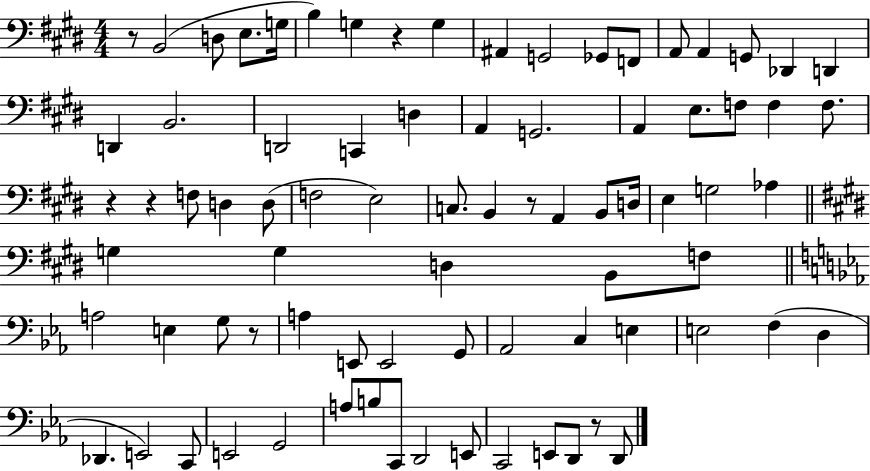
{
  \clef bass
  \numericTimeSignature
  \time 4/4
  \key e \major
  r8 b,2( d8 e8. g16 | b4) g4 r4 g4 | ais,4 g,2 ges,8 f,8 | a,8 a,4 g,8 des,4 d,4 | \break d,4 b,2. | d,2 c,4 d4 | a,4 g,2. | a,4 e8. f8 f4 f8. | \break r4 r4 f8 d4 d8( | f2 e2) | c8. b,4 r8 a,4 b,8 d16 | e4 g2 aes4 | \break \bar "||" \break \key e \major g4 g4 d4 b,8 f8 | \bar "||" \break \key ees \major a2 e4 g8 r8 | a4 e,8 e,2 g,8 | aes,2 c4 e4 | e2 f4( d4 | \break des,4. e,2) c,8 | e,2 g,2 | a8 b8 c,8 d,2 e,8 | c,2 e,8 d,8 r8 d,8 | \break \bar "|."
}